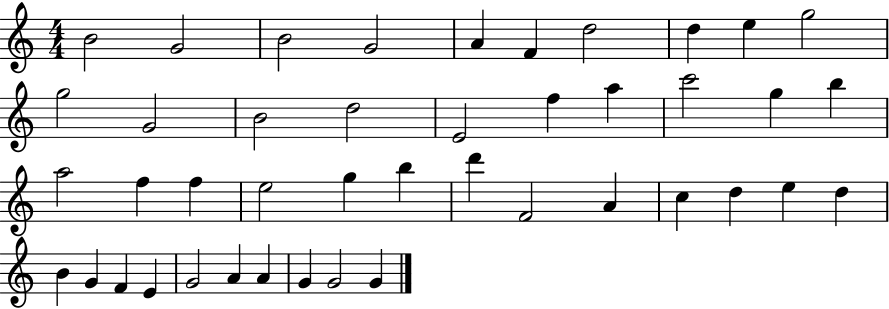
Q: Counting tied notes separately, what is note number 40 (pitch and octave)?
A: A4